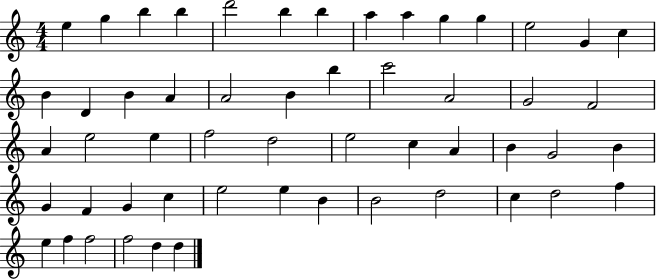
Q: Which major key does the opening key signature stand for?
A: C major